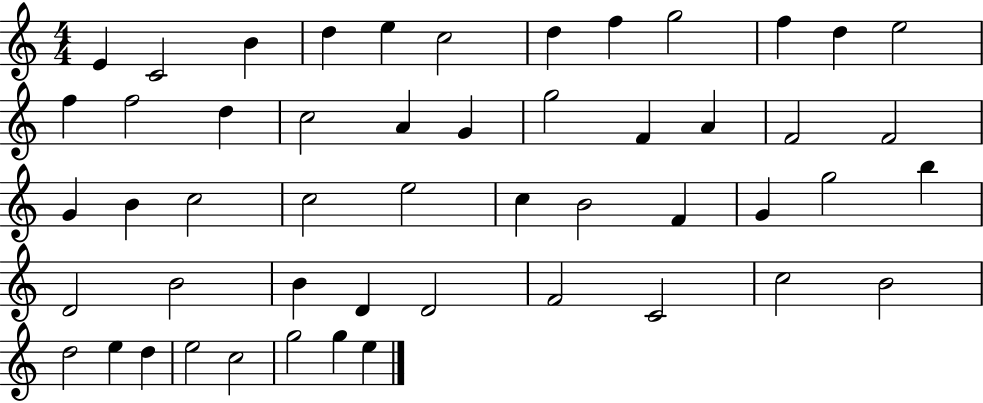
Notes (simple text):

E4/q C4/h B4/q D5/q E5/q C5/h D5/q F5/q G5/h F5/q D5/q E5/h F5/q F5/h D5/q C5/h A4/q G4/q G5/h F4/q A4/q F4/h F4/h G4/q B4/q C5/h C5/h E5/h C5/q B4/h F4/q G4/q G5/h B5/q D4/h B4/h B4/q D4/q D4/h F4/h C4/h C5/h B4/h D5/h E5/q D5/q E5/h C5/h G5/h G5/q E5/q